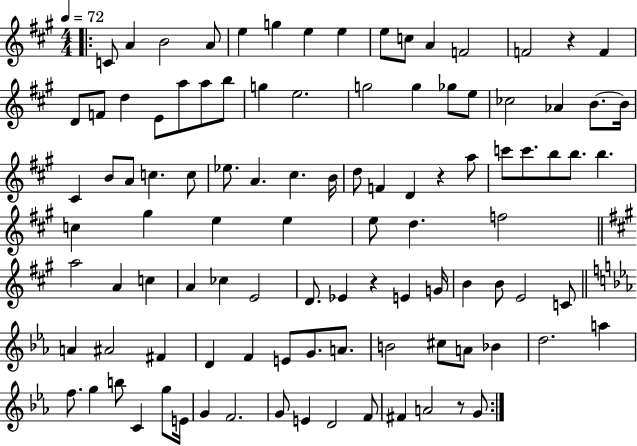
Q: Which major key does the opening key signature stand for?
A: A major